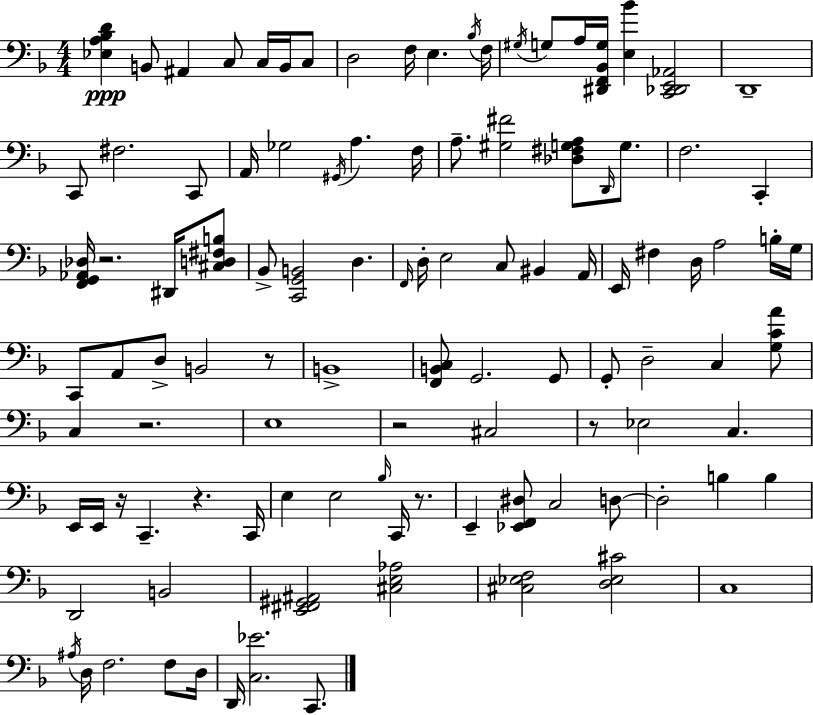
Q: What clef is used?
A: bass